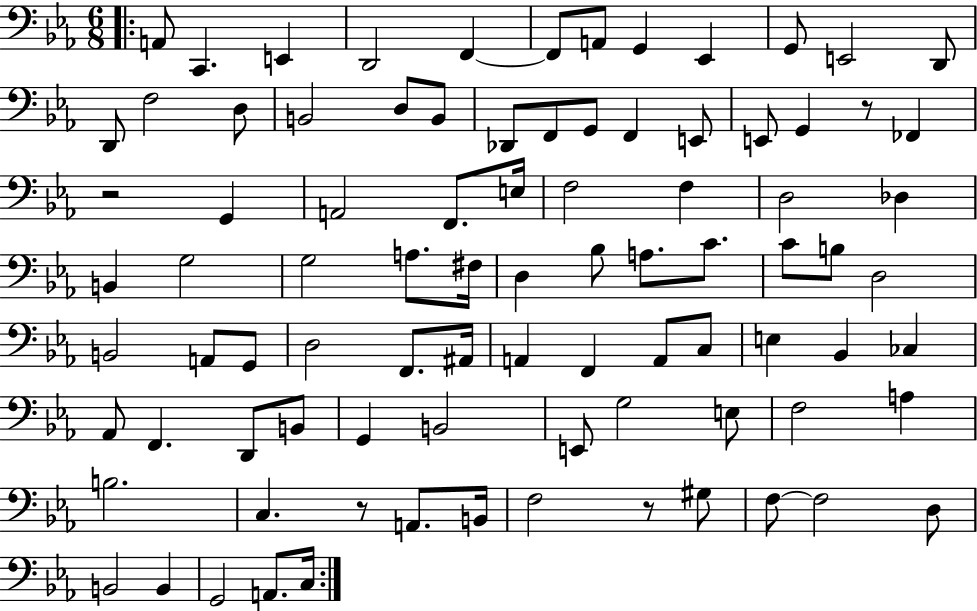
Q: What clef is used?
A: bass